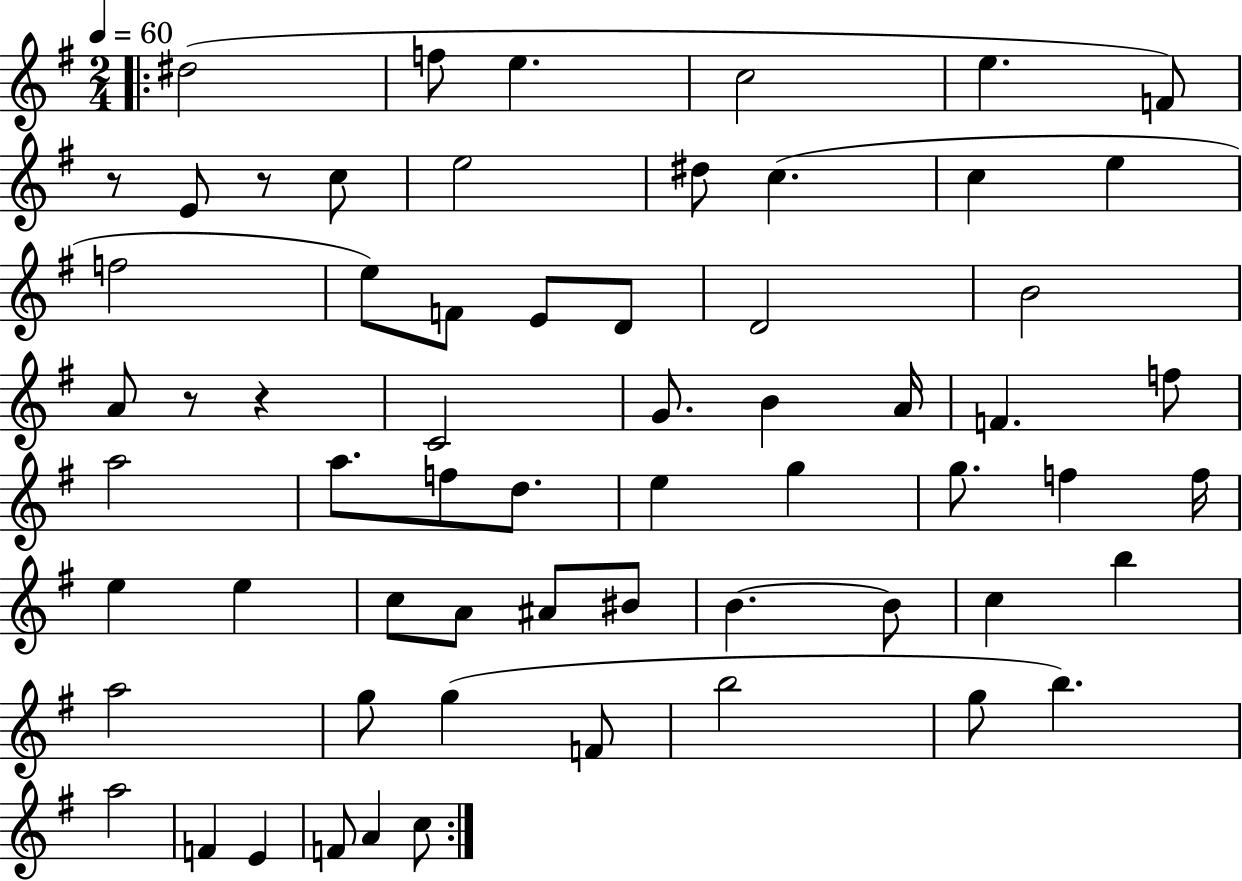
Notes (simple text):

D#5/h F5/e E5/q. C5/h E5/q. F4/e R/e E4/e R/e C5/e E5/h D#5/e C5/q. C5/q E5/q F5/h E5/e F4/e E4/e D4/e D4/h B4/h A4/e R/e R/q C4/h G4/e. B4/q A4/s F4/q. F5/e A5/h A5/e. F5/e D5/e. E5/q G5/q G5/e. F5/q F5/s E5/q E5/q C5/e A4/e A#4/e B#4/e B4/q. B4/e C5/q B5/q A5/h G5/e G5/q F4/e B5/h G5/e B5/q. A5/h F4/q E4/q F4/e A4/q C5/e